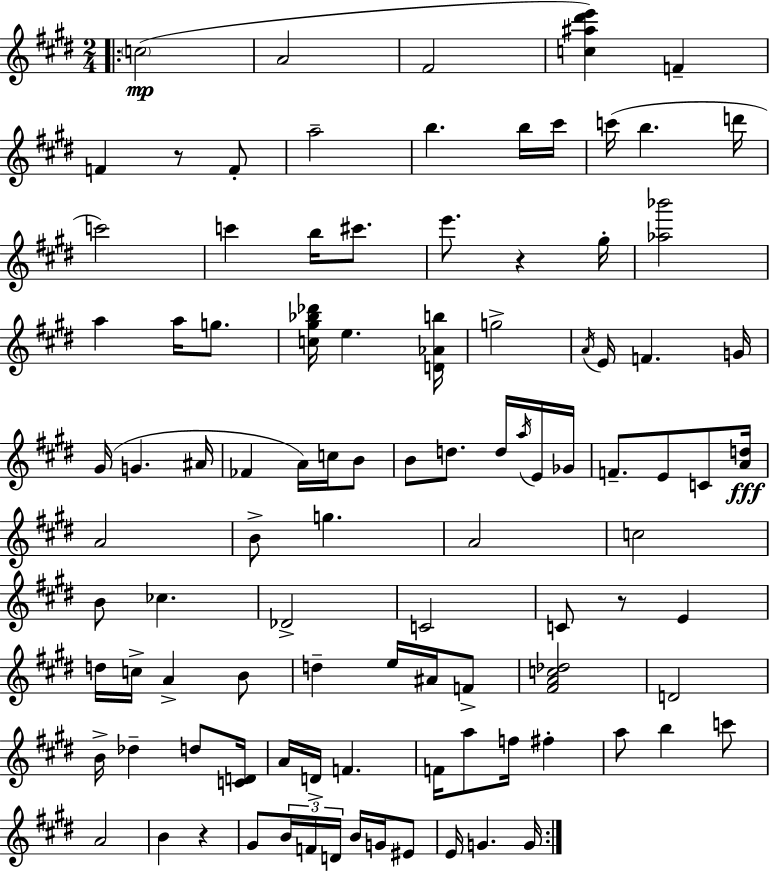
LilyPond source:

{
  \clef treble
  \numericTimeSignature
  \time 2/4
  \key e \major
  \repeat volta 2 { \bar ".|:" \parenthesize c''2(\mp | a'2 | fis'2 | <c'' ais'' dis''' e'''>4) f'4-- | \break f'4 r8 f'8-. | a''2-- | b''4. b''16 cis'''16 | c'''16( b''4. d'''16 | \break c'''2) | c'''4 b''16 cis'''8. | e'''8. r4 gis''16-. | <aes'' bes'''>2 | \break a''4 a''16 g''8. | <c'' gis'' bes'' des'''>16 e''4. <d' aes' b''>16 | g''2-> | \acciaccatura { a'16 } e'16 f'4. g'16 | \break gis'16( g'4. ais'16 | fes'4 a'16) c''16 b'8 | b'8 d''8. d''16 \acciaccatura { a''16 } e'16 ges'16 | f'8.-- e'8 c'8 <a' d''>16\fff | \break a'2 | b'8-> g''4. | a'2 | c''2 | \break b'8 ces''4. | des'2-> | c'2 | c'8 r8 e'4 | \break d''16 c''16-> a'4-> b'8 | d''4-- e''16 ais'16 f'8-> | <fis' a' c'' des''>2 | d'2 | \break b'16-> des''4-- d''8 <c' d'>16 | a'16 d'16-> f'4. | f'16 a''8 f''16 fis''4-. | a''8 b''4 c'''8 | \break a'2 | b'4 r4 | gis'8 \tuplet 3/2 { b'16 f'16 d'16 } b'16 g'16 eis'8 | e'16 g'4. g'16 | \break }
}